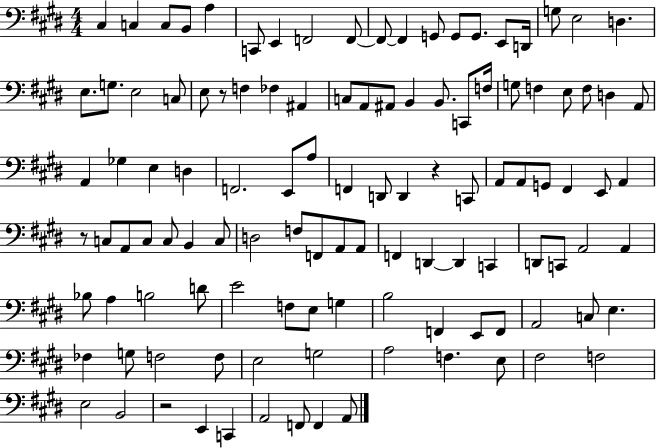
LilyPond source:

{
  \clef bass
  \numericTimeSignature
  \time 4/4
  \key e \major
  cis4 c4 c8 b,8 a4 | c,8 e,4 f,2 f,8~ | f,8~ f,4 g,8 g,8 g,8. e,8 d,16 | g8 e2 d4. | \break e8. g8. e2 c8 | e8 r8 f4 fes4 ais,4 | c8 a,8 ais,8 b,4 b,8. c,8 f16 | g8 f4 e8 f8 d4 a,8 | \break a,4 ges4 e4 d4 | f,2. e,8 a8 | f,4 d,8 d,4 r4 c,8 | a,8 a,8 g,8 fis,4 e,8 a,4 | \break r8 c8 a,8 c8 c8 b,4 c8 | d2 f8 f,8 a,8 a,8 | f,4 d,4~ d,4 c,4 | d,8 c,8 a,2 a,4 | \break bes8 a4 b2 d'8 | e'2 f8 e8 g4 | b2 f,4 e,8 f,8 | a,2 c8 e4. | \break fes4 g8 f2 f8 | e2 g2 | a2 f4. e8 | fis2 f2 | \break e2 b,2 | r2 e,4 c,4 | a,2 f,8 f,4 a,8 | \bar "|."
}